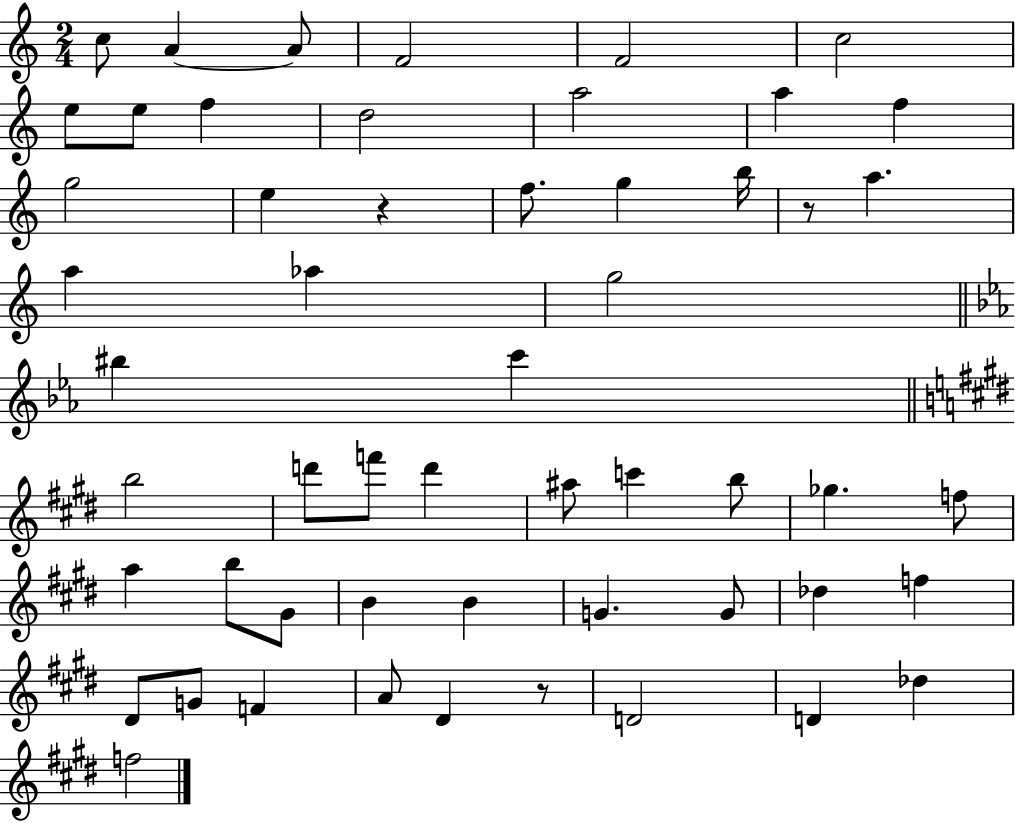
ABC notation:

X:1
T:
M:2/4
L:1/8
K:C
c A2- A | F4 | F4 | c4 |
e e f2 | d4 | a4 | a2 f2 |
g4 | e2 z2 | f3/2 g2 b/2 | z a3 |
a2 _a2 | g4 ||
K:Cm
^b2 c'2 ||
K:E
b4 | =d' =f' =d'2 | ^a =c'2 b | _g3 =f |
a2 b G | B2 B2 | =G3 =G | _d2 =f2 |
D =G =F2 | A D2 z | =D4 | =D2 _d2 |
=f4 |]